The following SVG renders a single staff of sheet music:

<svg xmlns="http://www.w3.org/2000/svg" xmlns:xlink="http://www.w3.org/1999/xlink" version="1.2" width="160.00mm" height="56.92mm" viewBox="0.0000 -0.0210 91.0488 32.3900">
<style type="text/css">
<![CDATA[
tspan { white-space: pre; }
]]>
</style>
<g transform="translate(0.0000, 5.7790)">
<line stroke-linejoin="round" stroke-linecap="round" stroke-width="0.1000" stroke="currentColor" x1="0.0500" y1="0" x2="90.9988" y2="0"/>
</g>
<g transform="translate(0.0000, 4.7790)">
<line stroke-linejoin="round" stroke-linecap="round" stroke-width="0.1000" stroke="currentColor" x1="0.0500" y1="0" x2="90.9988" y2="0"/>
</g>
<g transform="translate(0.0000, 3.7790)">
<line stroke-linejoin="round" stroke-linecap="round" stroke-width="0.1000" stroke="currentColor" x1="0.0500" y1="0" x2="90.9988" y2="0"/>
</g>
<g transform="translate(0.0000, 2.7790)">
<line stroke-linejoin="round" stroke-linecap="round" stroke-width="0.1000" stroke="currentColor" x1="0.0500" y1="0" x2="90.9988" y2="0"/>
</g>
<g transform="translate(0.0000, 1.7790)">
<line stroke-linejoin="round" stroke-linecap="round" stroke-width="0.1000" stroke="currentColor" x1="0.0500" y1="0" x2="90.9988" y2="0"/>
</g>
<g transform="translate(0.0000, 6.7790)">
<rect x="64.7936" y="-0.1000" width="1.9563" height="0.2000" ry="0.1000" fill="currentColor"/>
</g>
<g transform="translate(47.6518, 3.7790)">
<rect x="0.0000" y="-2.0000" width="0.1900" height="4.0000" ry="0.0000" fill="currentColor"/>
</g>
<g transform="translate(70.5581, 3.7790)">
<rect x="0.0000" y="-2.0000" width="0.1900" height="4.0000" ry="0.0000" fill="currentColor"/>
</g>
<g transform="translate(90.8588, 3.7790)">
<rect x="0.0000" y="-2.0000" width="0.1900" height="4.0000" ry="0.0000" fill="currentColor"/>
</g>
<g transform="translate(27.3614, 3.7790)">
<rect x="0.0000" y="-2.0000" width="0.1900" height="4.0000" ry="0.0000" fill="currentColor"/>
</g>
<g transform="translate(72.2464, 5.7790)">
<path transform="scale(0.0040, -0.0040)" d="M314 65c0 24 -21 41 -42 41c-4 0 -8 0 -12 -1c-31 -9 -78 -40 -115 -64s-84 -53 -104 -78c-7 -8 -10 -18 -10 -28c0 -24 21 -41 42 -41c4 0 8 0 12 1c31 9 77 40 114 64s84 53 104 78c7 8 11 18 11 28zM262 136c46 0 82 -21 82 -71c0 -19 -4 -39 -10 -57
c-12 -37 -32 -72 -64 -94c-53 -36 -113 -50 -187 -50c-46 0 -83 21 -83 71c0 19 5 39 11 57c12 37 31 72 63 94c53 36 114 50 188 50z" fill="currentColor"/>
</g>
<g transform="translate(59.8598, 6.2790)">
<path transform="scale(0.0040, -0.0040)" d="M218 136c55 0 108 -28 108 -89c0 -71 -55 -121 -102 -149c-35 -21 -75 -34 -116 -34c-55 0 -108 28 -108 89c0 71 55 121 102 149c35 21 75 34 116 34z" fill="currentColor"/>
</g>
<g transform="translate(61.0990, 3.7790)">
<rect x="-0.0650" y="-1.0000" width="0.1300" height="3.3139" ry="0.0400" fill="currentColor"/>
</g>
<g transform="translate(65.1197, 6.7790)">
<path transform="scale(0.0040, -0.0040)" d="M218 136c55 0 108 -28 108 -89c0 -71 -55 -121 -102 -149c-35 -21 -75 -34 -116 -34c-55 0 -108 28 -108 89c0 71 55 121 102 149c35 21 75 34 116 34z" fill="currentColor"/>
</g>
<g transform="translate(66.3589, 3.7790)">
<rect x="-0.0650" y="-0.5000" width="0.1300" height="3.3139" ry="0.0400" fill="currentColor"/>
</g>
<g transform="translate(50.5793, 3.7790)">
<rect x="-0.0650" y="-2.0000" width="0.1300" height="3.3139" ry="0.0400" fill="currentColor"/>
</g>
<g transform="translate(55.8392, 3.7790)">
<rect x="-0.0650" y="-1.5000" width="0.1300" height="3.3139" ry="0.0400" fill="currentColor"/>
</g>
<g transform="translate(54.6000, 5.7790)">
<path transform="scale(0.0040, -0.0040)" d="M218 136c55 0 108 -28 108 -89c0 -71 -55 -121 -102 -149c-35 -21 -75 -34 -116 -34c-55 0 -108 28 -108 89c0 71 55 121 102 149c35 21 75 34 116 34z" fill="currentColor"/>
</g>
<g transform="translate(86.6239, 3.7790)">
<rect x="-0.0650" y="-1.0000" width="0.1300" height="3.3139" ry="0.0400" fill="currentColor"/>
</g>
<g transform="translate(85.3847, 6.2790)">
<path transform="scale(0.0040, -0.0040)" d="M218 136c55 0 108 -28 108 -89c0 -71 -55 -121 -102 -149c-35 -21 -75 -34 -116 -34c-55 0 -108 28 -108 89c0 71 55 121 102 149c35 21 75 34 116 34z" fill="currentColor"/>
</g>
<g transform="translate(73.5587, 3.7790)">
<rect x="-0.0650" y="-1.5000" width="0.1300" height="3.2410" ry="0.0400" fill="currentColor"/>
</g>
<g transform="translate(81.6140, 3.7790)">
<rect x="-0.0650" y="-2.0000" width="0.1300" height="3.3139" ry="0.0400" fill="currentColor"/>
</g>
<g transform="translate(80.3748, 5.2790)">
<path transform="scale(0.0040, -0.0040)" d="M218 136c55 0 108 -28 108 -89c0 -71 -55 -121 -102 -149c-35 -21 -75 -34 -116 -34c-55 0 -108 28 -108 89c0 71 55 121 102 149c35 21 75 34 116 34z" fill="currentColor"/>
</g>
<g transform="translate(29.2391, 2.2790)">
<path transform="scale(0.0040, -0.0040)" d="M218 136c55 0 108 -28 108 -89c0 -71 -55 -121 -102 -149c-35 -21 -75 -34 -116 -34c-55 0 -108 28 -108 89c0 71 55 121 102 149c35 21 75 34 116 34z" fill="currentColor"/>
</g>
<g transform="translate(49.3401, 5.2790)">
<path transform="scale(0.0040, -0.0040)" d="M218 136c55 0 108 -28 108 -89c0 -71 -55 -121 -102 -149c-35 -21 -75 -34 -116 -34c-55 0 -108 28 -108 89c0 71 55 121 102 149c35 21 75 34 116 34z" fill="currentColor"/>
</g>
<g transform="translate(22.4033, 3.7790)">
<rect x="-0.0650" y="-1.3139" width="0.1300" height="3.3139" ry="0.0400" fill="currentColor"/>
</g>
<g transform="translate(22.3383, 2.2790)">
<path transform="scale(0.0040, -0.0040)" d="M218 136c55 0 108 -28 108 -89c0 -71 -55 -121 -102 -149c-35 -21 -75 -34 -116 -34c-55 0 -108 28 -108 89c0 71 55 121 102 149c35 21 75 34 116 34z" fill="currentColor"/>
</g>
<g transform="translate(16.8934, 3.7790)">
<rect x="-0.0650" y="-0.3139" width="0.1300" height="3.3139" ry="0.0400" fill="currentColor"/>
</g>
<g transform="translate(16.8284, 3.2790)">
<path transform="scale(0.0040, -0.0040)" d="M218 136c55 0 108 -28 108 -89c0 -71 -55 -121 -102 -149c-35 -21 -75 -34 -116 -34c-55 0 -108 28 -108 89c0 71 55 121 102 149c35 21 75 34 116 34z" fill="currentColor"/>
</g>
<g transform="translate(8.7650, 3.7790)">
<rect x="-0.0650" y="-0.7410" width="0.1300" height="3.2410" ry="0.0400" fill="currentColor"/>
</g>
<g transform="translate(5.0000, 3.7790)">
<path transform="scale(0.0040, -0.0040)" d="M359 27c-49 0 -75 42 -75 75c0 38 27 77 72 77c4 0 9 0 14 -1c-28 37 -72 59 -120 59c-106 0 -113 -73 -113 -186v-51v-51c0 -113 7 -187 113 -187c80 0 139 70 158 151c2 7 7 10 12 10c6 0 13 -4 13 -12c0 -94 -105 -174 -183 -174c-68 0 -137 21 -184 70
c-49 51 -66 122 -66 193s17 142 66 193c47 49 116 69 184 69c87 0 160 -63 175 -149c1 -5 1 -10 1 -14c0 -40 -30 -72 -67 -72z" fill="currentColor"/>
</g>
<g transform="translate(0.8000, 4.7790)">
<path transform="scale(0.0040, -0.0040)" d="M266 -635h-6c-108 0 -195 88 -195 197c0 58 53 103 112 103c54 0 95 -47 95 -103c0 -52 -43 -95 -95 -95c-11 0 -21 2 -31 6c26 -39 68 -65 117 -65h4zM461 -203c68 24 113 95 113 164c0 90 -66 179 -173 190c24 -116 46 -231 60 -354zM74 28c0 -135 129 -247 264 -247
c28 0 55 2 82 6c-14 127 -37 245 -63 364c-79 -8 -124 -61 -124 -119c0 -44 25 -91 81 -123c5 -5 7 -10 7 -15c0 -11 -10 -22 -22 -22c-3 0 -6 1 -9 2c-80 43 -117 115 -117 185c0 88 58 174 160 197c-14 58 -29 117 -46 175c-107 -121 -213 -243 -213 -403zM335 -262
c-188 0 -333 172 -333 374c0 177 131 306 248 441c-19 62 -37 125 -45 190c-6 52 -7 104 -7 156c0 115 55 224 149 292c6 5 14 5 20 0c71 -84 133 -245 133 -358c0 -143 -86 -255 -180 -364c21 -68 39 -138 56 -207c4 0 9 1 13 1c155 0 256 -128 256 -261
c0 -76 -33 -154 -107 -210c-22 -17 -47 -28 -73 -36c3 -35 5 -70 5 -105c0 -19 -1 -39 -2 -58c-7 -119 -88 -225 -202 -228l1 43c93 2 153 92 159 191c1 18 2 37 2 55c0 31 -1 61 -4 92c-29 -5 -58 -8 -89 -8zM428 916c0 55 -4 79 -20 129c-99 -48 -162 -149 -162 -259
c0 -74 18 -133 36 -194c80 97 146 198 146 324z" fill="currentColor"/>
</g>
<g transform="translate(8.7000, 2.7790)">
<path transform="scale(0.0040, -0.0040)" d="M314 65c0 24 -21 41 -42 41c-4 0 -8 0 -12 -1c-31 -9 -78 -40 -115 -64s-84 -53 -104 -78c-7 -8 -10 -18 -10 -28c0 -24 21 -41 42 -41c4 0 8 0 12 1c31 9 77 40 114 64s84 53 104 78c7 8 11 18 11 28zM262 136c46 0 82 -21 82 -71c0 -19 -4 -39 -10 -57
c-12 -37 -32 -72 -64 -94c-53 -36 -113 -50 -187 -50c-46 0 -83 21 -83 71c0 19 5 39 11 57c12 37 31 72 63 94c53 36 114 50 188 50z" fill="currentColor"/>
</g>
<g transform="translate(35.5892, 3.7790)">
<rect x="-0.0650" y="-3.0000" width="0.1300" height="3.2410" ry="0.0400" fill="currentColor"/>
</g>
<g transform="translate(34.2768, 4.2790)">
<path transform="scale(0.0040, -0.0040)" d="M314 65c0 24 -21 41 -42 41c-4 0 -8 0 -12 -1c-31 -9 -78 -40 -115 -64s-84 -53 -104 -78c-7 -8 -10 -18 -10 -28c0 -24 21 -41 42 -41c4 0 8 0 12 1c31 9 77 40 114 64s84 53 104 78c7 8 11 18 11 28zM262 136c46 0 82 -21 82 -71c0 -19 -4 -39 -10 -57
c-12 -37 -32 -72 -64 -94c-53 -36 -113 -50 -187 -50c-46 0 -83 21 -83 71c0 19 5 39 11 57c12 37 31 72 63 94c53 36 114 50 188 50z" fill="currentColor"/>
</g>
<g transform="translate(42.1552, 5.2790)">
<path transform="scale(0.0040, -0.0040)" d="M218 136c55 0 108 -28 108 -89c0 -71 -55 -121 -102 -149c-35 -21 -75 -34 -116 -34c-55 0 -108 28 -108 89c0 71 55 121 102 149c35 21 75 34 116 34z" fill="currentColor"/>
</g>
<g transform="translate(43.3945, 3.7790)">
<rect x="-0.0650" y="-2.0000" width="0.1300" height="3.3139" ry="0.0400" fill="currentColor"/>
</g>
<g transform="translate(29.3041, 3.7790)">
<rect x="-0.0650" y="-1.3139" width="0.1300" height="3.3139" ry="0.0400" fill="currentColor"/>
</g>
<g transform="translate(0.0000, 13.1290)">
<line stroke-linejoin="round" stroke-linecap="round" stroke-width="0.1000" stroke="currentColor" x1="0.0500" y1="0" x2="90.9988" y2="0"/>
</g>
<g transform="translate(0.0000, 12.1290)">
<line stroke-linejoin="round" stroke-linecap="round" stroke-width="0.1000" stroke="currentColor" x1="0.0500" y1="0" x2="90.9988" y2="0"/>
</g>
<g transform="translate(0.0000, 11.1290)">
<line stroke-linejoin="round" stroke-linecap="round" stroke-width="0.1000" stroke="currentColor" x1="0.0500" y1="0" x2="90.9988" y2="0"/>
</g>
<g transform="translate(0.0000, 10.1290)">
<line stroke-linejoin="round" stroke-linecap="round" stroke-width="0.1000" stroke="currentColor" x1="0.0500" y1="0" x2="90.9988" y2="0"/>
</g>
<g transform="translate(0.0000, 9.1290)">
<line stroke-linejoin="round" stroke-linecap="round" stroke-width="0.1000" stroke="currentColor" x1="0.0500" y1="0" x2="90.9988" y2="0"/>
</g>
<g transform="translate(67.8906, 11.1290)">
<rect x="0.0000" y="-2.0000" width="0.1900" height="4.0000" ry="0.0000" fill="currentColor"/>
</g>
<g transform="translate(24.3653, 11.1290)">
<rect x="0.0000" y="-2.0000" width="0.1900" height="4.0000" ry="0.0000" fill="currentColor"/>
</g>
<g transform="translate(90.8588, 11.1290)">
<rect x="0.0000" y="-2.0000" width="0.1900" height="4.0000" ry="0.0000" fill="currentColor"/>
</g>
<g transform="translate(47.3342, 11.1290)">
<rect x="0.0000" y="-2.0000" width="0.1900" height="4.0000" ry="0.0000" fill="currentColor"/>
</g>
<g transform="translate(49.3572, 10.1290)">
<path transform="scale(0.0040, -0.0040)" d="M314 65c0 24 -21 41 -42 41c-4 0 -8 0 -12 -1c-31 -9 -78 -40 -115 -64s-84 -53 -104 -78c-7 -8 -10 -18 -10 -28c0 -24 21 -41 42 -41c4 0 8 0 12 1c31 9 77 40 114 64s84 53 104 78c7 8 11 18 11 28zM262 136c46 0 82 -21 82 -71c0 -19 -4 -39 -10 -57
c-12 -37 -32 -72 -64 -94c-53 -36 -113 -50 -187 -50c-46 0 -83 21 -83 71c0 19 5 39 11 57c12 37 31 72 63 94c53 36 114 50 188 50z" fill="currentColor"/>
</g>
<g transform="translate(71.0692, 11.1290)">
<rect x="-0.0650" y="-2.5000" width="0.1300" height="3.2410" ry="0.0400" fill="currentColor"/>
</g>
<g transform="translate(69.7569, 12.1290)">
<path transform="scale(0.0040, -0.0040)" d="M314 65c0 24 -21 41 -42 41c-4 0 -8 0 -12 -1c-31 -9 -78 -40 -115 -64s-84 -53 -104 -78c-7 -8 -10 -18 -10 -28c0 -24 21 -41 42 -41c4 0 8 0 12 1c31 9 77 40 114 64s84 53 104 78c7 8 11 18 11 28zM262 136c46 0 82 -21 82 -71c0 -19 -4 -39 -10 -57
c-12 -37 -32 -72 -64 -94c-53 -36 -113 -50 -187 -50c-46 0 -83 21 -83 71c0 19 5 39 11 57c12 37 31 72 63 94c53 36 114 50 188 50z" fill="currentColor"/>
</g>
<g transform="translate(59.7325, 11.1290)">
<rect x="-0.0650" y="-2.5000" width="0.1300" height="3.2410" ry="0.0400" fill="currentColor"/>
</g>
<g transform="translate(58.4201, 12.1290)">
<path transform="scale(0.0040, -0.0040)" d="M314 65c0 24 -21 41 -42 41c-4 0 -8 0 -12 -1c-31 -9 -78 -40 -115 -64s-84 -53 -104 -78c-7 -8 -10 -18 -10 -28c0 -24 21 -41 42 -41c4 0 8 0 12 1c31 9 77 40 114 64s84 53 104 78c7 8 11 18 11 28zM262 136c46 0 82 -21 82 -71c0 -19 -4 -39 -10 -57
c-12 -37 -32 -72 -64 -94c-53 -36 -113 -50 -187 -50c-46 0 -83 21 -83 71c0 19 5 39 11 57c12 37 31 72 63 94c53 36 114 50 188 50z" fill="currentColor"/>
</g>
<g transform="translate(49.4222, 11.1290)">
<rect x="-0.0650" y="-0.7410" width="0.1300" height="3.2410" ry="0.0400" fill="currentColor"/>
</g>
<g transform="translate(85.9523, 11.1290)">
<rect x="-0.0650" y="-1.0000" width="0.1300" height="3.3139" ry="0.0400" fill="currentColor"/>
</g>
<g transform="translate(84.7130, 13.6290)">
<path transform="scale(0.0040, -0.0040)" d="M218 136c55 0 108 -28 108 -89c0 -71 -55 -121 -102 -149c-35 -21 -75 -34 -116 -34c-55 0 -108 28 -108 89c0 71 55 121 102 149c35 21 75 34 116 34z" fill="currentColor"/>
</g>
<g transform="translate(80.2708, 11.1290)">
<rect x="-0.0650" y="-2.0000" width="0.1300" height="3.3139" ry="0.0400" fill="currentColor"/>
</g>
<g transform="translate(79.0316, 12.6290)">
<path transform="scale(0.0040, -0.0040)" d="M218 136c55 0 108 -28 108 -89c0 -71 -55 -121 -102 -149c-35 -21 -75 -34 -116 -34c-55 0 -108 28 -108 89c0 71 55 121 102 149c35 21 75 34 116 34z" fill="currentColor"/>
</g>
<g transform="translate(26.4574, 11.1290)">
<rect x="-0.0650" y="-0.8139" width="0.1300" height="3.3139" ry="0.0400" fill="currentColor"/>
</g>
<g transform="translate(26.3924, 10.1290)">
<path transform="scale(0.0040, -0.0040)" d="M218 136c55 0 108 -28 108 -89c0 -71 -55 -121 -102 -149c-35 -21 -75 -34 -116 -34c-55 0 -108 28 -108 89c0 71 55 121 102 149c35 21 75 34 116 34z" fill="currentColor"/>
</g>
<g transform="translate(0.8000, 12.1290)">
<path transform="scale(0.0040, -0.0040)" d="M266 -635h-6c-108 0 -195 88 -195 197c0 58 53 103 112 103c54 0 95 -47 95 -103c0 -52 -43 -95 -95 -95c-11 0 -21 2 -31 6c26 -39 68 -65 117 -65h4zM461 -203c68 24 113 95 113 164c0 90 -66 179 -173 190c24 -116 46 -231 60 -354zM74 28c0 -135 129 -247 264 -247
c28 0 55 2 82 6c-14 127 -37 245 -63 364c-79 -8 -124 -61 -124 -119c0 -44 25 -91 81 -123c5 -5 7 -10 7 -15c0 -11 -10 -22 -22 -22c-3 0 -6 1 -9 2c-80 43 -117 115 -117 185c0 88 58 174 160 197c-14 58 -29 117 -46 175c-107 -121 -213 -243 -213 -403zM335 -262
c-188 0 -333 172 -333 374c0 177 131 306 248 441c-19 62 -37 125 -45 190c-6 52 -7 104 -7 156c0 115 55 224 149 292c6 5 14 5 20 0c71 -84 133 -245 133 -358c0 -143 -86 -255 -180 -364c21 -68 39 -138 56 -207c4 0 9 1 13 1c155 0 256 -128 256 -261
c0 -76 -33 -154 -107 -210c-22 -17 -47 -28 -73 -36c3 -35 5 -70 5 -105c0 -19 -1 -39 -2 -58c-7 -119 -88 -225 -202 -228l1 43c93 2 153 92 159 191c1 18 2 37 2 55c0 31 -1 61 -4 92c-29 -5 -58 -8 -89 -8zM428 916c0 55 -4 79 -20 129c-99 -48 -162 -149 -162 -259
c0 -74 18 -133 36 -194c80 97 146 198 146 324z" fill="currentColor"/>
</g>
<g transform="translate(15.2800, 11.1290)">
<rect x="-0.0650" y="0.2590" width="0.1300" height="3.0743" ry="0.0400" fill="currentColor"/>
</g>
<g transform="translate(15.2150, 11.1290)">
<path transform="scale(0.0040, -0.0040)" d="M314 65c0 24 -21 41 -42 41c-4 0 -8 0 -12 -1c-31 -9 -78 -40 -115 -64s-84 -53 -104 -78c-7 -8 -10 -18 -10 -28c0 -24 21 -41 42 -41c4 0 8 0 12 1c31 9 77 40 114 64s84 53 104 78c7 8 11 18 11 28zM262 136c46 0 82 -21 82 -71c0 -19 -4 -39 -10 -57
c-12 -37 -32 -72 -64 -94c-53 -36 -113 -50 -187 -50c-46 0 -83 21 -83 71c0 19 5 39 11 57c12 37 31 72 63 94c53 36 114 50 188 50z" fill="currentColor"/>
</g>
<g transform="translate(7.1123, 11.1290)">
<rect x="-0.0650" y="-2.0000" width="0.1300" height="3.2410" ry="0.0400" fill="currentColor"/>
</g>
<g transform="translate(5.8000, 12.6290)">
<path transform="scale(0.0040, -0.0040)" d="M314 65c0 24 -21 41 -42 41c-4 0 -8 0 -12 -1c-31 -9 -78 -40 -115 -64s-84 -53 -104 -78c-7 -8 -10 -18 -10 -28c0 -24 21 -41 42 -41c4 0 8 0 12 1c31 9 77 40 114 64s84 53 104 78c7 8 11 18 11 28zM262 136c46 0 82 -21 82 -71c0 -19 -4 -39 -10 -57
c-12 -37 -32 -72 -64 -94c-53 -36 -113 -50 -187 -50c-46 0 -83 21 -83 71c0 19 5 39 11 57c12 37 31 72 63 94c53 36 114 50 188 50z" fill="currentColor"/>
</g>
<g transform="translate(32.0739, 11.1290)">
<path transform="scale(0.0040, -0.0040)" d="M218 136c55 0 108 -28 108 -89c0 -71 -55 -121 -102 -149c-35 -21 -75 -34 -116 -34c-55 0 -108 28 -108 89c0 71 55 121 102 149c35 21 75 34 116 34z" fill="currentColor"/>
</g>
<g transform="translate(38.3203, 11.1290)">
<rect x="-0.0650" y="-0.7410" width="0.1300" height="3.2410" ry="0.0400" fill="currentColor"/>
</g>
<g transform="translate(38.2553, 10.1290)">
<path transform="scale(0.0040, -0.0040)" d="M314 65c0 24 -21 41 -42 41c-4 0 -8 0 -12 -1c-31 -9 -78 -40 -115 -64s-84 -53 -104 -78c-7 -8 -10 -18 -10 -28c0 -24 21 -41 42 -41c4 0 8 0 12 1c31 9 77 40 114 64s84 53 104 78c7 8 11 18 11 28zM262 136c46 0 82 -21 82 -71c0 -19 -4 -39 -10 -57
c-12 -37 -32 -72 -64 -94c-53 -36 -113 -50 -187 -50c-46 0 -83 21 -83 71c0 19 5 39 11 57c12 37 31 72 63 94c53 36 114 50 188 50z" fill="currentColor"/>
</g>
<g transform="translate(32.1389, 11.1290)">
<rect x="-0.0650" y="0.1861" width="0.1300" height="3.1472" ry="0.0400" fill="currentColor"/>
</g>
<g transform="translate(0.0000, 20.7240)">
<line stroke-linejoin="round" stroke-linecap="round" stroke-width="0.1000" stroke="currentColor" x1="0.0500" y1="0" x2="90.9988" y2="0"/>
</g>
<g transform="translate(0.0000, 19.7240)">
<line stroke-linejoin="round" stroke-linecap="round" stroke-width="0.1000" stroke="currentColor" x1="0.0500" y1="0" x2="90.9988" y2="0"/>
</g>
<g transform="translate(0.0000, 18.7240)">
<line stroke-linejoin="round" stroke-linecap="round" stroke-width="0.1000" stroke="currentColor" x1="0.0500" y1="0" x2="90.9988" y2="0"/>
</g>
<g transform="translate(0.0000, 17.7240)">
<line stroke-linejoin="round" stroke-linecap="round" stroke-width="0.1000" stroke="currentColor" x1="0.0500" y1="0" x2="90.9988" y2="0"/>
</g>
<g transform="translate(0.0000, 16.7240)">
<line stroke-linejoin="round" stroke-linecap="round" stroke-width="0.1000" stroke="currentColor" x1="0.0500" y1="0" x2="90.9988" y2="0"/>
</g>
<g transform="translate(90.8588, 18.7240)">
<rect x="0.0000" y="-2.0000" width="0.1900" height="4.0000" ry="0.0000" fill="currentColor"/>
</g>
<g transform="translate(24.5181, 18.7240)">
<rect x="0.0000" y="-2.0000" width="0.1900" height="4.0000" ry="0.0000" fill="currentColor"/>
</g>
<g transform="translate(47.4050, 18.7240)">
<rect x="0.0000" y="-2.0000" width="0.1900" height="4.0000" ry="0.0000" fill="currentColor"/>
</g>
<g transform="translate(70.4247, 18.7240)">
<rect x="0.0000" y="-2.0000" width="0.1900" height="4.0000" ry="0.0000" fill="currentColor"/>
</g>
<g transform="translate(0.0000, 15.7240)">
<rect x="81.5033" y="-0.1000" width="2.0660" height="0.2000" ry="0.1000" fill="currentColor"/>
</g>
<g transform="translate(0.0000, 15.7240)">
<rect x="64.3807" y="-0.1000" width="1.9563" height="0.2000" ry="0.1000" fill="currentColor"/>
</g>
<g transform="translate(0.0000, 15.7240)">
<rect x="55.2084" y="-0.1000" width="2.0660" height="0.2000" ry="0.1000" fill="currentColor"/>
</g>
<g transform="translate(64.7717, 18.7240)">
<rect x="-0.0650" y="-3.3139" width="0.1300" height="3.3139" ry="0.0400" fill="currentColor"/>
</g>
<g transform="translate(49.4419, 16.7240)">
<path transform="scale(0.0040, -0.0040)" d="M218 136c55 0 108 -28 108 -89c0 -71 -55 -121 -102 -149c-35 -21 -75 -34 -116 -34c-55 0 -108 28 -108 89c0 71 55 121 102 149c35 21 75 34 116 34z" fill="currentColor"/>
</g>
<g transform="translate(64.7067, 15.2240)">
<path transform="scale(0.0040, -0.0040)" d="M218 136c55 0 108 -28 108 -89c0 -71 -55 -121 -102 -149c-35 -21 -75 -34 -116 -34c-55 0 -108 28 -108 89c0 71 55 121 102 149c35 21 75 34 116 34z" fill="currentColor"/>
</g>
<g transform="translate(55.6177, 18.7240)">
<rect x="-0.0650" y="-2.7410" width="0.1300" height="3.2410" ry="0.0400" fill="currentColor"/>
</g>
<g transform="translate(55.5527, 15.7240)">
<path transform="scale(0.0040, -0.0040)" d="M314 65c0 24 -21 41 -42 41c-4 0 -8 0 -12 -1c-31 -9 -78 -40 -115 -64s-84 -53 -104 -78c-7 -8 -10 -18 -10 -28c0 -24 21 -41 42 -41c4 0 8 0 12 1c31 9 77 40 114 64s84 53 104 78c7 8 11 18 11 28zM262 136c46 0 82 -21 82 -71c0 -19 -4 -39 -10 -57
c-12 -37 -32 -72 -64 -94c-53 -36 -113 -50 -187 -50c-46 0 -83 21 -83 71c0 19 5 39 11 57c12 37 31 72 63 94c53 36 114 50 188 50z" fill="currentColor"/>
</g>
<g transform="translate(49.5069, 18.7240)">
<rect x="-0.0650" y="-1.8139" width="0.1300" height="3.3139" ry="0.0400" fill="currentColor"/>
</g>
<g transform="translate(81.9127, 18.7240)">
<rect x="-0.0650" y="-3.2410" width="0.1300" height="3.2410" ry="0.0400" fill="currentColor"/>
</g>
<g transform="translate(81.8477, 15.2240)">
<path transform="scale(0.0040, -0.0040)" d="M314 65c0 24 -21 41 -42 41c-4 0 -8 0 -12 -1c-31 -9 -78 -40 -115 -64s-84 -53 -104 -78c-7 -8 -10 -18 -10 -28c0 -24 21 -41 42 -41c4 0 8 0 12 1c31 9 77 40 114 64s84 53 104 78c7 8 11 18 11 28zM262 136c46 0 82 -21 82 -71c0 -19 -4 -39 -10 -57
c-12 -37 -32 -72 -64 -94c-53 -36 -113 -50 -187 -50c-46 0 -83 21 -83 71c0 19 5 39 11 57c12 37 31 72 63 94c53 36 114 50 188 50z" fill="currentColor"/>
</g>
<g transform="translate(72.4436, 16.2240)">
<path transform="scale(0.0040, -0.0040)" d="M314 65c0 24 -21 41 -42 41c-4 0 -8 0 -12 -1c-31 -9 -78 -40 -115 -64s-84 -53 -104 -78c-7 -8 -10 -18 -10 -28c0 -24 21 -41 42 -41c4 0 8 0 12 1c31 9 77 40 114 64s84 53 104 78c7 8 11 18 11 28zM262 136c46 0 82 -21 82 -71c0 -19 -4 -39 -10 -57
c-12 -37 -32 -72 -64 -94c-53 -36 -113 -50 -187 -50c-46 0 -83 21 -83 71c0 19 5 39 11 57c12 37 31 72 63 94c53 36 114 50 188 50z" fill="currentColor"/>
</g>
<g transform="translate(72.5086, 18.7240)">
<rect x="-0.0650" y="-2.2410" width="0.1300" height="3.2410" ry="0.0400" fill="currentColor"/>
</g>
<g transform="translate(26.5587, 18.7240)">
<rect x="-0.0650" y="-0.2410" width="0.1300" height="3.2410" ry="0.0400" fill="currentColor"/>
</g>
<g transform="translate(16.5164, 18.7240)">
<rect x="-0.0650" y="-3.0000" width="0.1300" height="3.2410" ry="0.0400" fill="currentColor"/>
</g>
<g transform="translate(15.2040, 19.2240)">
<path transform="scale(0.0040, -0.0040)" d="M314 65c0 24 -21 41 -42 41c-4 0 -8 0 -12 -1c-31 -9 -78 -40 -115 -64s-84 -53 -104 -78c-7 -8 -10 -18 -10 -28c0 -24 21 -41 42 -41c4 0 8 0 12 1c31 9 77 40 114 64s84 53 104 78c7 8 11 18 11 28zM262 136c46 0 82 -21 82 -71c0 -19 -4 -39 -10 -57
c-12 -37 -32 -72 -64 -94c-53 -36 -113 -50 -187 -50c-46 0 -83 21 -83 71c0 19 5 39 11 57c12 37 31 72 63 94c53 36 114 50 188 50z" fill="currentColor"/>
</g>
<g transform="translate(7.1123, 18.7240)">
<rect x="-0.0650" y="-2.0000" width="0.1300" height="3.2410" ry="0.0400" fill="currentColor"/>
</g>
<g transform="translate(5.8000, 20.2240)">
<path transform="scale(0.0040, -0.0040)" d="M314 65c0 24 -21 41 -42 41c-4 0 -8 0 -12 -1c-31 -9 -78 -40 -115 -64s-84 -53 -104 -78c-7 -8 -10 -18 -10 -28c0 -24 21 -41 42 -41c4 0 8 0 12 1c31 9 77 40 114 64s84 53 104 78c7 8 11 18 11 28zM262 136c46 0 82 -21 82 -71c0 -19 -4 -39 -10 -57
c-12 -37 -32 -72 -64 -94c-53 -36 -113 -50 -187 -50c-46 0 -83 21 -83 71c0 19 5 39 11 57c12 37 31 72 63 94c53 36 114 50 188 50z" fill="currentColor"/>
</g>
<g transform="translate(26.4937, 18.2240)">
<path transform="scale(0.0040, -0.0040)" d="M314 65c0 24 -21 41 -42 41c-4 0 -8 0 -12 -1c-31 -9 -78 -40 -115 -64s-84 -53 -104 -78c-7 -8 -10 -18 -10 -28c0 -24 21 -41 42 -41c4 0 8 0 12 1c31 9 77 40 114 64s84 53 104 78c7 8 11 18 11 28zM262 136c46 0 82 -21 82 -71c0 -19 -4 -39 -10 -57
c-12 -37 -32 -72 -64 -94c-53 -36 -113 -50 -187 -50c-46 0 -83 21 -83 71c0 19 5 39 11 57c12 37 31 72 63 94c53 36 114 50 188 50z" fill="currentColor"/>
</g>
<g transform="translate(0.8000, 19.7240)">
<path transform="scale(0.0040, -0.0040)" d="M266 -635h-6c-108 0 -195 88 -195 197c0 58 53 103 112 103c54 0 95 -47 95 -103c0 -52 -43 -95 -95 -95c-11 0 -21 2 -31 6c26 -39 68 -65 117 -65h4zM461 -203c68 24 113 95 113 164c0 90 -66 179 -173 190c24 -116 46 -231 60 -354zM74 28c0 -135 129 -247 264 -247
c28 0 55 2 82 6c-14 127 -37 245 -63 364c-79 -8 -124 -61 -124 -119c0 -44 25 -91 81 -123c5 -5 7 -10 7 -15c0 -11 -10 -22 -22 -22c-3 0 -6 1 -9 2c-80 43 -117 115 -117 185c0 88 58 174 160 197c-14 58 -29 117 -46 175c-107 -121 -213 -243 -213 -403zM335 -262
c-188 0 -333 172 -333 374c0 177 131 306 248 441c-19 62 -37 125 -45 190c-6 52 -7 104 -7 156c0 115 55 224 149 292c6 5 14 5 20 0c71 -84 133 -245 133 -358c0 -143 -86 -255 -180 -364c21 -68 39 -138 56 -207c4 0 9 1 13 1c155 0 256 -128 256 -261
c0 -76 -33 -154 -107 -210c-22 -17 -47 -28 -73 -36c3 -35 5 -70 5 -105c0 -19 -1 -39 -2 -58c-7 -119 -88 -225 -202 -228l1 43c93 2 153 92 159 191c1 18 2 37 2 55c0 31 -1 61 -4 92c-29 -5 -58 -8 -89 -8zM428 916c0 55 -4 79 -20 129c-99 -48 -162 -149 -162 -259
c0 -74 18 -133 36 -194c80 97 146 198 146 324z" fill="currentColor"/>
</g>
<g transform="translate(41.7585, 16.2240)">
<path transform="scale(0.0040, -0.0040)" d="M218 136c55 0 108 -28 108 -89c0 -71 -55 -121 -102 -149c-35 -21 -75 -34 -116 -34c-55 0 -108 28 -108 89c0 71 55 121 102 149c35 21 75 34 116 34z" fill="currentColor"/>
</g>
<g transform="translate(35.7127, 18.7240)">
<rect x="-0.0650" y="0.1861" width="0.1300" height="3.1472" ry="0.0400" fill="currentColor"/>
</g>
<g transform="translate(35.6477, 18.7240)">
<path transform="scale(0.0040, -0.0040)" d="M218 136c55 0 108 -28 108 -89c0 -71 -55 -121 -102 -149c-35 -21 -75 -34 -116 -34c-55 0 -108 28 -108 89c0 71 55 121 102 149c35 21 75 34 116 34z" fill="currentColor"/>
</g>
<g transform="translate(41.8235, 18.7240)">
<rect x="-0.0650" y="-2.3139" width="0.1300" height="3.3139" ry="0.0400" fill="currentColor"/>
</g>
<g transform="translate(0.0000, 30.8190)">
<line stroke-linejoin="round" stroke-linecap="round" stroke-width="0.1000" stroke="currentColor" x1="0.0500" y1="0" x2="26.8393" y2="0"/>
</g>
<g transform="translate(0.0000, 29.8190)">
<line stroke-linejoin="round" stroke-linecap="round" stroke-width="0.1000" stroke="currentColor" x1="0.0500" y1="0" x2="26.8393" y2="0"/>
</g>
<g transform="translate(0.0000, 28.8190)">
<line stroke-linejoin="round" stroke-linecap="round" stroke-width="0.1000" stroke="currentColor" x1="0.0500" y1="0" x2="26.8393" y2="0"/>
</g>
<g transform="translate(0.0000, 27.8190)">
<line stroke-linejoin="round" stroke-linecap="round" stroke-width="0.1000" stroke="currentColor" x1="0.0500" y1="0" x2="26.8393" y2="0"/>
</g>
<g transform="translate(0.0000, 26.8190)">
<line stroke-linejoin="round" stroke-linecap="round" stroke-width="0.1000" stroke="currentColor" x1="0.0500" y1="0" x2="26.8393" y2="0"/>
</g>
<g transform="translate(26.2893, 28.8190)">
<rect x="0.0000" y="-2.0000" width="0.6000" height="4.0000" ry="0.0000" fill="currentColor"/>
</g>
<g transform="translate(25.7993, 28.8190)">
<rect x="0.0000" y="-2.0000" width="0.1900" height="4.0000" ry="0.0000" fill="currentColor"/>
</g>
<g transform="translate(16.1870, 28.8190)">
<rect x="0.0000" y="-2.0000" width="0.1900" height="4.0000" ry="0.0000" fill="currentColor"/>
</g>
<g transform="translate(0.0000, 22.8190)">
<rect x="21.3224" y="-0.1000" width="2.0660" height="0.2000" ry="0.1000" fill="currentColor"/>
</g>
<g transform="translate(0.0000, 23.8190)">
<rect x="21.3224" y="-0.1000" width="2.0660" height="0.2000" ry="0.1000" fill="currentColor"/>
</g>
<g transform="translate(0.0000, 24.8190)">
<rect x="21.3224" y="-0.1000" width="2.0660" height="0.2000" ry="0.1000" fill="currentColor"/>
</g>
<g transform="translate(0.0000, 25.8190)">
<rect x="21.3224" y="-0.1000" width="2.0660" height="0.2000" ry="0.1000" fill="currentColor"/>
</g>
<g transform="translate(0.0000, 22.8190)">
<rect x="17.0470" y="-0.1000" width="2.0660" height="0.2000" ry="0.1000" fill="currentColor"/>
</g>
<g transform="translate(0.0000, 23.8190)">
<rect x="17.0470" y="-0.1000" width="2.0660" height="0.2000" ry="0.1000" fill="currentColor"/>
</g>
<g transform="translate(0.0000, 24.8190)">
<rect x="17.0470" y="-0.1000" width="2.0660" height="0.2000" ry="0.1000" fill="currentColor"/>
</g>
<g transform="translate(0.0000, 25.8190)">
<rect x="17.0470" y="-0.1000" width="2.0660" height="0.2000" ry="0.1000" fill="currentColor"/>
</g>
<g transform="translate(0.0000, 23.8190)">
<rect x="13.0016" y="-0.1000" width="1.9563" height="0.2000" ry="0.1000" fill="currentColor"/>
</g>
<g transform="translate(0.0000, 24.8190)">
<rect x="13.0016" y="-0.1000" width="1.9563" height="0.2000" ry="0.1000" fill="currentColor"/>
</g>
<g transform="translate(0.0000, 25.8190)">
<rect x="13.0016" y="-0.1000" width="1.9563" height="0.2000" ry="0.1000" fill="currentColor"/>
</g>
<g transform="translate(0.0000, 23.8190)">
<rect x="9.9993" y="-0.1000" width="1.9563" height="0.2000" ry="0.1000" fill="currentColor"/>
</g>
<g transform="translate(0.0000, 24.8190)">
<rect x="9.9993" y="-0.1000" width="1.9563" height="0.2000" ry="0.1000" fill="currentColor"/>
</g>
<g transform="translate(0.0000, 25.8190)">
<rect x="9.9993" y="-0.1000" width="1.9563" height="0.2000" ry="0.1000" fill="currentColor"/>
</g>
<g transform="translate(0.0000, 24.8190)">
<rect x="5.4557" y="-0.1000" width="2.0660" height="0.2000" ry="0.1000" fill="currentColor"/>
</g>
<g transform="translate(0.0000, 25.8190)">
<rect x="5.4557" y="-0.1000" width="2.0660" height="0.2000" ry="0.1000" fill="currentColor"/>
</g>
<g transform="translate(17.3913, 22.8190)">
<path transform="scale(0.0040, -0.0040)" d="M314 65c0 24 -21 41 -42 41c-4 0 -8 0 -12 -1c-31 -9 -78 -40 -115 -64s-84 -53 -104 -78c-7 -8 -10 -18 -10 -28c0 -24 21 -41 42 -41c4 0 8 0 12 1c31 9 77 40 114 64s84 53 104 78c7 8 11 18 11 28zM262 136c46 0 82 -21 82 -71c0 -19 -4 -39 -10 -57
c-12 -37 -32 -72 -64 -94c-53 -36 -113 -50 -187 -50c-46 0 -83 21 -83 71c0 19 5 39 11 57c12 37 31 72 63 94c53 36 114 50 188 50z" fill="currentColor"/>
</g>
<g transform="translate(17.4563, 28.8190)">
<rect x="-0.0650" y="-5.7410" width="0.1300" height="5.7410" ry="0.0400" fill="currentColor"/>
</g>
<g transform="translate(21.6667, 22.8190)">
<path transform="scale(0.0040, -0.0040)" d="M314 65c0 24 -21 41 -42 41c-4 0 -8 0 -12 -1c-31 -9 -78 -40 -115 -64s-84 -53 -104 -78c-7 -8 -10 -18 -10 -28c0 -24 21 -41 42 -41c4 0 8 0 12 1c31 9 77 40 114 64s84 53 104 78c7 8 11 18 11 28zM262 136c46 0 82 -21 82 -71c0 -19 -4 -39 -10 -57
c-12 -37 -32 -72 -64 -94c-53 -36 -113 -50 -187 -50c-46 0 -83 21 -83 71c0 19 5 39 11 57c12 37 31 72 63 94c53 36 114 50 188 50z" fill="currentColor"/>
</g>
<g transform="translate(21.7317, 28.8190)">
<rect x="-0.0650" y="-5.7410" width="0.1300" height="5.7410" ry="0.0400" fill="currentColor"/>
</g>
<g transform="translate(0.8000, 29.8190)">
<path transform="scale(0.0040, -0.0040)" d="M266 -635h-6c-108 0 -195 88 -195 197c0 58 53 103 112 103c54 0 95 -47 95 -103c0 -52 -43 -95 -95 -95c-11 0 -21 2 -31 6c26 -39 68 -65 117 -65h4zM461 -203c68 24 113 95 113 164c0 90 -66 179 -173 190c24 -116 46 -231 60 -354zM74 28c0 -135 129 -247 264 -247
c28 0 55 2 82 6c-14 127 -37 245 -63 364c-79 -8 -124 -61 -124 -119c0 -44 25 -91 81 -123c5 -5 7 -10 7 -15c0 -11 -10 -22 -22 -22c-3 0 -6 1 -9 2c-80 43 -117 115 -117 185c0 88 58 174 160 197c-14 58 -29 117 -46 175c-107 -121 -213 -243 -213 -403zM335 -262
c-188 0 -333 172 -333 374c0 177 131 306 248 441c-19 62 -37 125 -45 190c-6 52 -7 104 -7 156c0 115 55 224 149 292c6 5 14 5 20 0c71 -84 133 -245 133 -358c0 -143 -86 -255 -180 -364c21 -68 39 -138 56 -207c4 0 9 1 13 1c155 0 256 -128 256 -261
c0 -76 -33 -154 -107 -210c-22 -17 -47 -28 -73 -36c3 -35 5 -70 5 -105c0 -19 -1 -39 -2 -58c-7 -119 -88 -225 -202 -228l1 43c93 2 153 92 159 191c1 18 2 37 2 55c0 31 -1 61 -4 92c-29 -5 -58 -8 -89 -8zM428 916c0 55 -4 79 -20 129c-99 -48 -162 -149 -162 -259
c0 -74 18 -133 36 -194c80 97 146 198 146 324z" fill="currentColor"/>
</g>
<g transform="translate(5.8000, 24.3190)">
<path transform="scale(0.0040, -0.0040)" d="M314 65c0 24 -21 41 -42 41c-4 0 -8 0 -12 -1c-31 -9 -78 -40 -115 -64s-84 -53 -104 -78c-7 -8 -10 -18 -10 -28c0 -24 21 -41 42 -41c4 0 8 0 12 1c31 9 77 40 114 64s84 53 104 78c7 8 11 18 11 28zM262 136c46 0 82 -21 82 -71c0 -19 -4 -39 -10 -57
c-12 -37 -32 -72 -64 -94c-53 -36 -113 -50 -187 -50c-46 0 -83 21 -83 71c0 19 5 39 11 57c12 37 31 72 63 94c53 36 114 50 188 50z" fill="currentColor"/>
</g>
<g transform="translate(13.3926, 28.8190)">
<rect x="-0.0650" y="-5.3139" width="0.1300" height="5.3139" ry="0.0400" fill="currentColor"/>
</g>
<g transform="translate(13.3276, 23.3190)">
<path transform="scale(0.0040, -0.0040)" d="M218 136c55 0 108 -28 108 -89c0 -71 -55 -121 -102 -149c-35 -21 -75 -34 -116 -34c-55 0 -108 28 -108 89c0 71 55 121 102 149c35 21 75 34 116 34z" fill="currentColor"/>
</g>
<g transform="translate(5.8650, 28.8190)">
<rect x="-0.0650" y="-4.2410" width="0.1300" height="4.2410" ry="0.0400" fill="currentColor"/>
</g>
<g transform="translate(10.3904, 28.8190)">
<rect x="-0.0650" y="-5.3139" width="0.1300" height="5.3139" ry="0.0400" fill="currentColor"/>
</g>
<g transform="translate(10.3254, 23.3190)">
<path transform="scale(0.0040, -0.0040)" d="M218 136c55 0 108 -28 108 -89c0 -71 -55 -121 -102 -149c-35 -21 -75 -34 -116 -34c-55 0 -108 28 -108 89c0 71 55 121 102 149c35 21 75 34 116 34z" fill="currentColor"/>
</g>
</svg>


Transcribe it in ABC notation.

X:1
T:
M:C
L:1/8
K:C
d4 c2 e2 | e2 A4 F2 | F2 E2 D2 C2 | E4 F2 D2 |
F4 B4 | d2 B2 d4 | d4 G4 | G4 F2 D2 |
F4 A4 | c4 B2 g2 | f2 a4 b2 | g4 b4 |
d'4 f'2 f'2 | g'4 g'4 |]